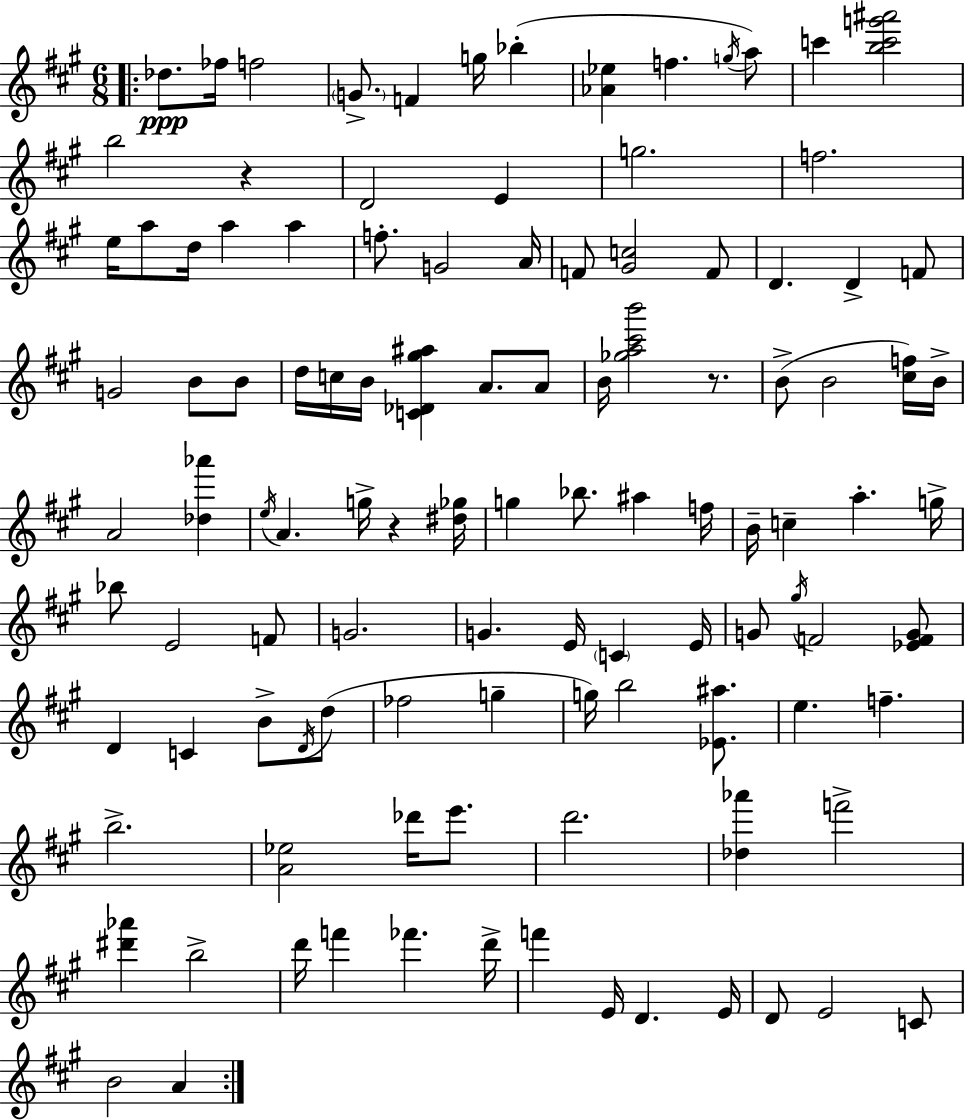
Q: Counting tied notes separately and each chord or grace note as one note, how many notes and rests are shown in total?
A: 110